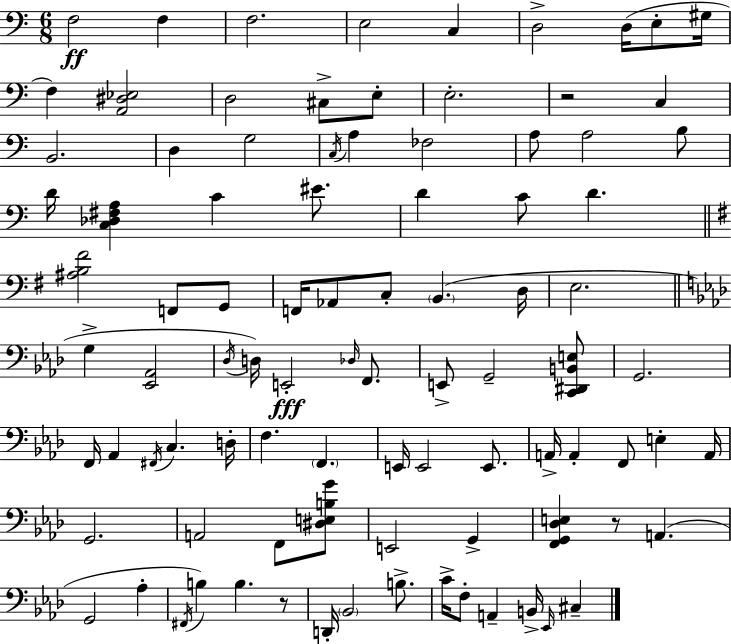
X:1
T:
M:6/8
L:1/8
K:Am clef=bass
!ff!F,4 F,2 | F,6 | E,4 C,2 | !accent!D,4 (D,/2 .E, ^G,/2 |
F,2) [A,,^D,_E,]4 | D,4 !accent!^C, .E, | .E,6 | z4 C,2 |
B,,6 | D,2 G,4 | {/C,/2} A,2 _F,4 | A, A,4 B, |
D/2 [C,_D,^F,A,]2 C2 ^E3/2 | D2 C D3 ||
K:Em clef=bass
[^A,B,F]4 =F,, G,, | =F,,/2 _A,, .C, (B,,3 D,/2 | E,6 ||
K:Ab clef=bass
!accent!G,2 [E,,A,,]4 | {/D,/2} =D,/2) !fff!.=E,,4 {_D,/2} F,,3/2 | !accent!=E,, !tenuto!G,,4 [C,,^D,,=B,,=E,] | G,,6 |
F,,/2 A,,2 {/^F,,/2} C,3 .=D,/2 | F,3 F,,3 | =E,,/2 =E,,4 =E,,3/2 | !accent!=A,,/2 .=A,,2 F,, .=E,2 =A,,/2 |
G,,6 | =A,,4 F,, [^D,=E,=B,G] | =E,,4 !accent!G,,2 | [F,,G,,D,=E,]2 z (=A,,3 |
G,,4 .A,2 | {/^F,,/2} =B,2) =B,3 z | .=D,,/2 B,,4 !accent!=B,3/2 | !accent!C/2 .F, !tenuto!=A,,2 !accent!=B,,/2 {E,,/2} !tenuto!^C,2 |]